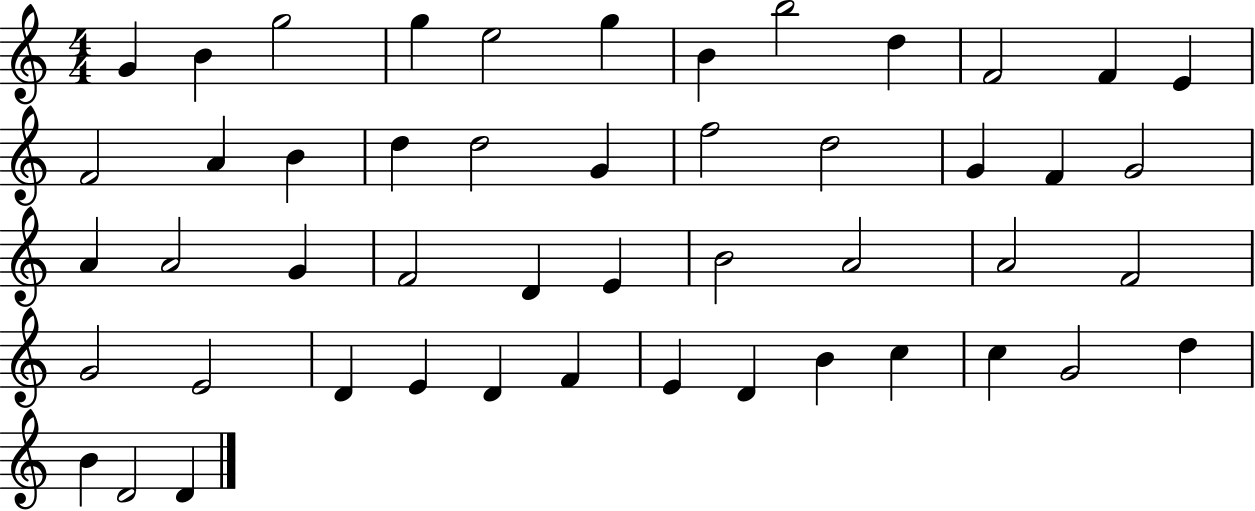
X:1
T:
M:4/4
L:1/8
K:C
G2 B2 g4 | g2 e4 g2 | B2 b4 d2 | F4 F2 E2 |
F4 A2 B2 | d2 d4 G2 | f4 d4 | G2 F2 G4 |
A2 A4 G2 | F4 D2 E2 | B4 A4 | A4 F4 |
G4 E4 | D2 E2 D2 F2 | E2 D2 B2 c2 | c2 G4 d2 |
B2 D4 D2 |]